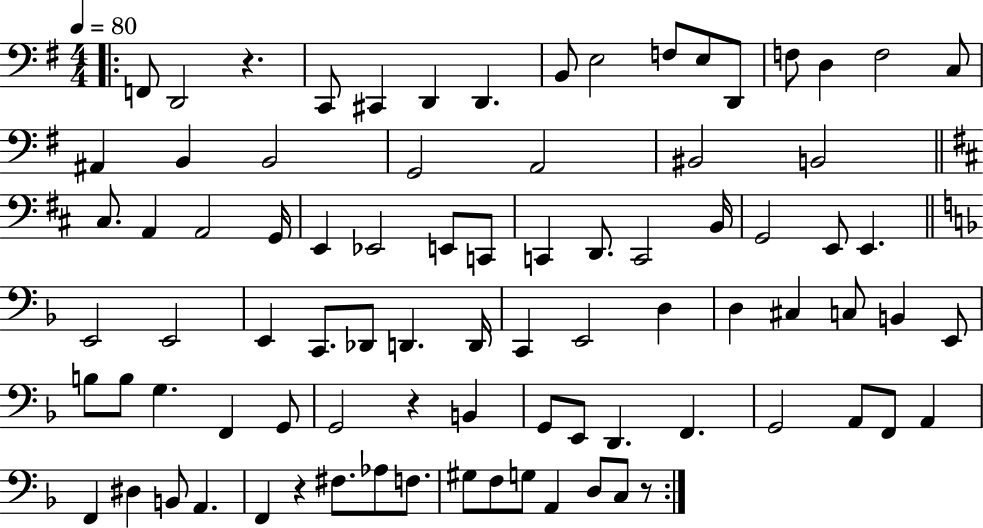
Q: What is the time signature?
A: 4/4